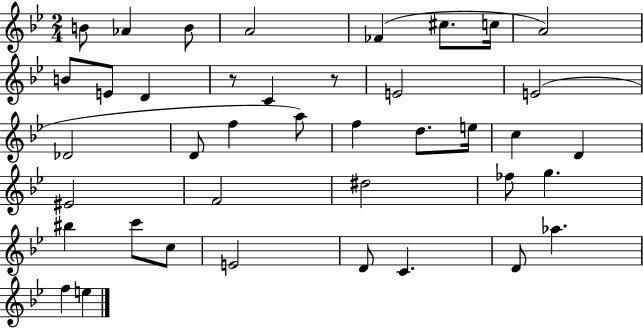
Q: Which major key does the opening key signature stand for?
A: Bb major